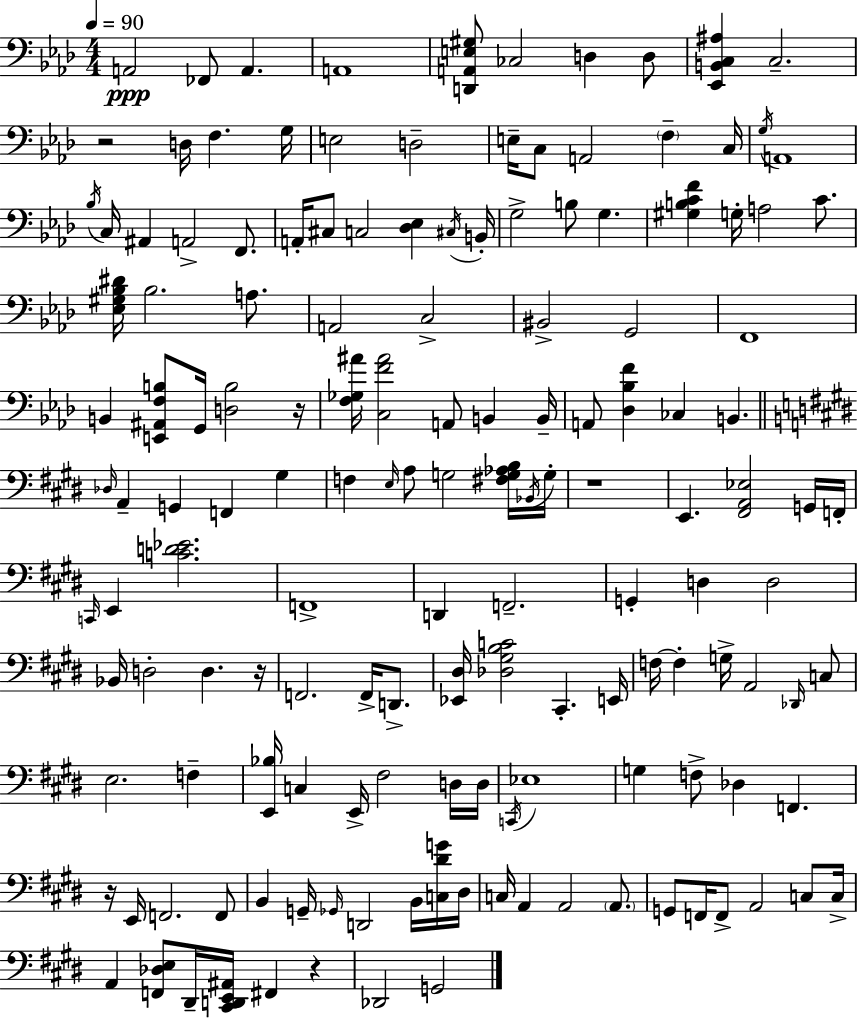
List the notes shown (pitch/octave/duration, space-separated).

A2/h Fb2/e A2/q. A2/w [D2,A2,E3,G#3]/e Cb3/h D3/q D3/e [Eb2,B2,C3,A#3]/q C3/h. R/h D3/s F3/q. G3/s E3/h D3/h E3/s C3/e A2/h F3/q C3/s {G3/s} A2/w {Bb3/s} C3/s A#2/q A2/h F2/e. A2/s C#3/e C3/h [Db3,Eb3]/q {C#3/s} B2/s G3/h B3/e G3/q. [G#3,B3,C4,F4]/q G3/s A3/h C4/e. [Eb3,G#3,Bb3,D#4]/s Bb3/h. A3/e. A2/h C3/h B#2/h G2/h F2/w B2/q [E2,A#2,F3,B3]/e G2/s [D3,B3]/h R/s [F3,Gb3,A#4]/s [C3,F4,A#4]/h A2/e B2/q B2/s A2/e [Db3,Bb3,F4]/q Cb3/q B2/q. {Db3/s} A2/q G2/q F2/q G#3/q F3/q {E3/s} A3/e G3/h [F#3,G3,Ab3,B3]/s {Bb2/s} G3/s R/w E2/q. [F#2,A2,Eb3]/h G2/s F2/s {C2/s} E2/q [C4,D4,Eb4]/h. F2/w D2/q F2/h. G2/q D3/q D3/h Bb2/s D3/h D3/q. R/s F2/h. F2/s D2/e. [Eb2,D#3]/s [Db3,G#3,B3,C4]/h C#2/q. E2/s F3/s F3/q G3/s A2/h {Db2/s} C3/e E3/h. F3/q [E2,Bb3]/s C3/q E2/s F#3/h D3/s D3/s {C2/s} Eb3/w G3/q F3/e Db3/q F2/q. R/s E2/s F2/h. F2/e B2/q G2/s {Gb2/s} D2/h B2/s [C3,D#4,G4]/s D#3/s C3/s A2/q A2/h A2/e. G2/e F2/s F2/e A2/h C3/e C3/s A2/q [F2,Db3,E3]/e D#2/s [C#2,D2,E2,A#2]/s F#2/q R/q Db2/h G2/h